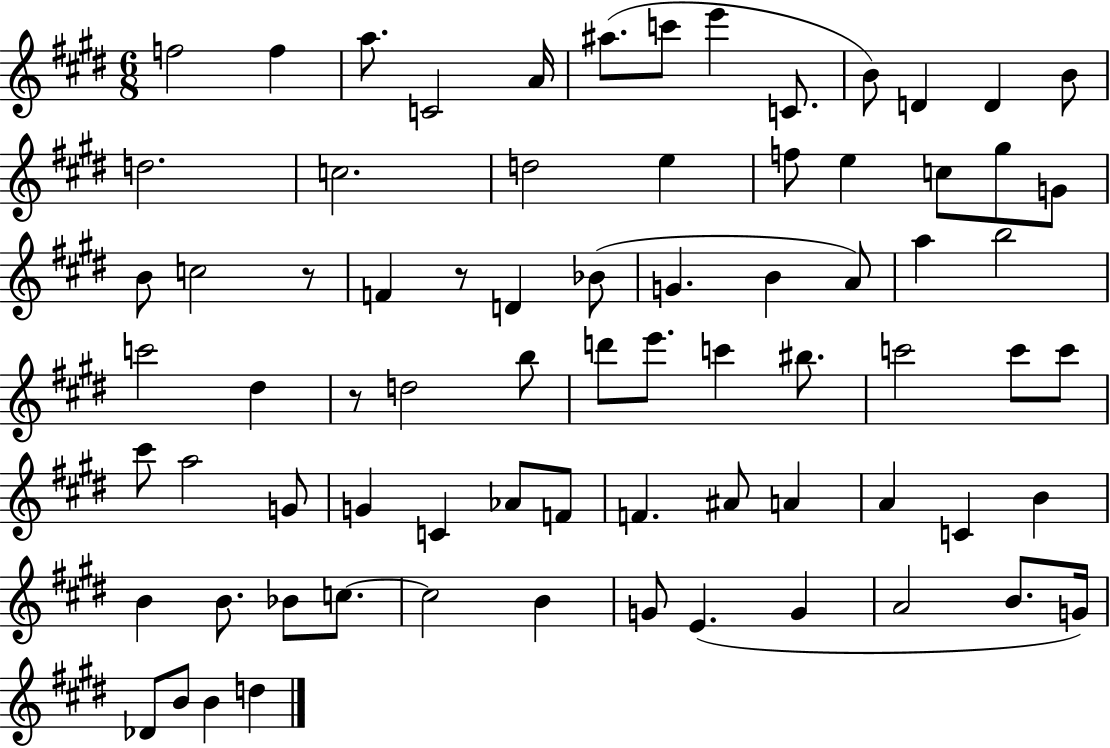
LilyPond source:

{
  \clef treble
  \numericTimeSignature
  \time 6/8
  \key e \major
  f''2 f''4 | a''8. c'2 a'16 | ais''8.( c'''8 e'''4 c'8. | b'8) d'4 d'4 b'8 | \break d''2. | c''2. | d''2 e''4 | f''8 e''4 c''8 gis''8 g'8 | \break b'8 c''2 r8 | f'4 r8 d'4 bes'8( | g'4. b'4 a'8) | a''4 b''2 | \break c'''2 dis''4 | r8 d''2 b''8 | d'''8 e'''8. c'''4 bis''8. | c'''2 c'''8 c'''8 | \break cis'''8 a''2 g'8 | g'4 c'4 aes'8 f'8 | f'4. ais'8 a'4 | a'4 c'4 b'4 | \break b'4 b'8. bes'8 c''8.~ | c''2 b'4 | g'8 e'4.( g'4 | a'2 b'8. g'16) | \break des'8 b'8 b'4 d''4 | \bar "|."
}